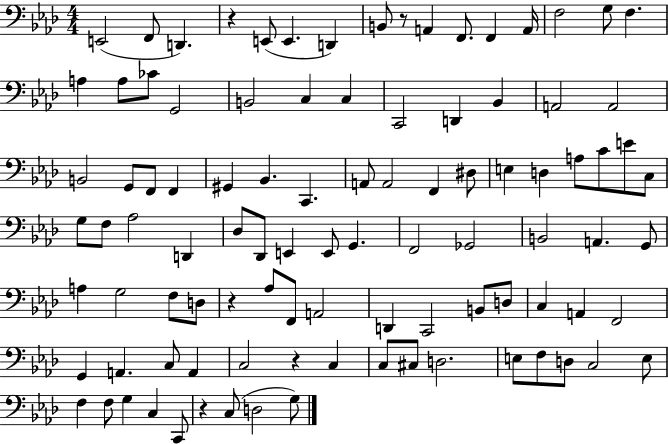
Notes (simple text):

E2/h F2/e D2/q. R/q E2/e E2/q. D2/q B2/e R/e A2/q F2/e. F2/q A2/s F3/h G3/e F3/q. A3/q A3/e Cb4/e G2/h B2/h C3/q C3/q C2/h D2/q Bb2/q A2/h A2/h B2/h G2/e F2/e F2/q G#2/q Bb2/q. C2/q. A2/e A2/h F2/q D#3/e E3/q D3/q A3/e C4/e E4/e C3/e G3/e F3/e Ab3/h D2/q Db3/e Db2/e E2/q E2/e G2/q. F2/h Gb2/h B2/h A2/q. G2/e A3/q G3/h F3/e D3/e R/q Ab3/e F2/e A2/h D2/q C2/h B2/e D3/e C3/q A2/q F2/h G2/q A2/q. C3/e A2/q C3/h R/q C3/q C3/e C#3/e D3/h. E3/e F3/e D3/e C3/h E3/e F3/q F3/e G3/q C3/q C2/e R/q C3/e D3/h G3/e